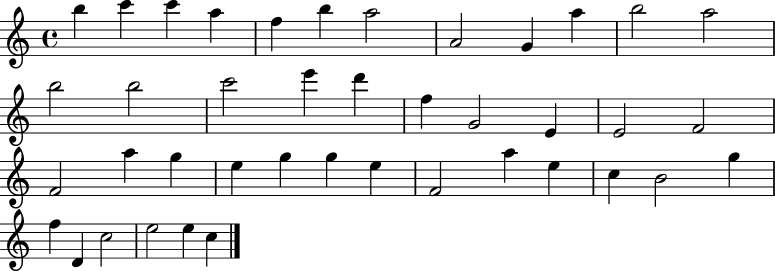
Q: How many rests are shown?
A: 0